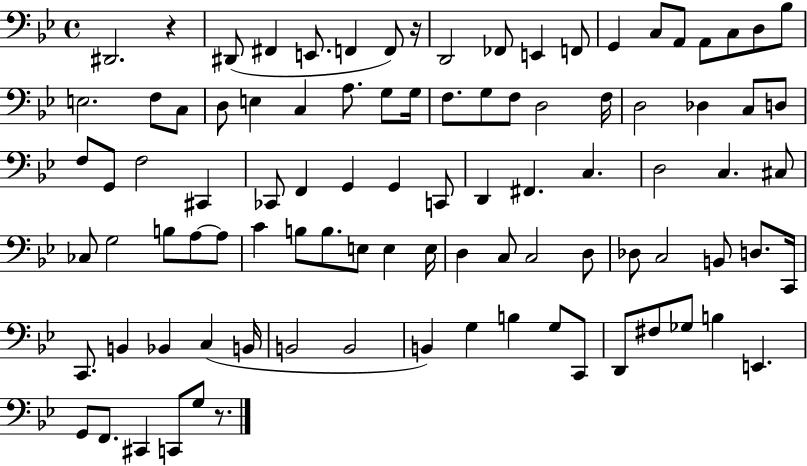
{
  \clef bass
  \time 4/4
  \defaultTimeSignature
  \key bes \major
  dis,2. r4 | dis,8( fis,4 e,8. f,4 f,8) r16 | d,2 fes,8 e,4 f,8 | g,4 c8 a,8 a,8 c8 d8 bes8 | \break e2. f8 c8 | d8 e4 c4 a8. g8 g16 | f8. g8 f8 d2 f16 | d2 des4 c8 d8 | \break f8 g,8 f2 cis,4 | ces,8 f,4 g,4 g,4 c,8 | d,4 fis,4. c4. | d2 c4. cis8 | \break ces8 g2 b8 a8~ a8 | c'4 b8 b8. e8 e4 e16 | d4 c8 c2 d8 | des8 c2 b,8 d8. c,16 | \break c,8. b,4 bes,4 c4( b,16 | b,2 b,2 | b,4) g4 b4 g8 c,8 | d,8 fis8 ges8 b4 e,4. | \break g,8 f,8. cis,4 c,8 g8 r8. | \bar "|."
}